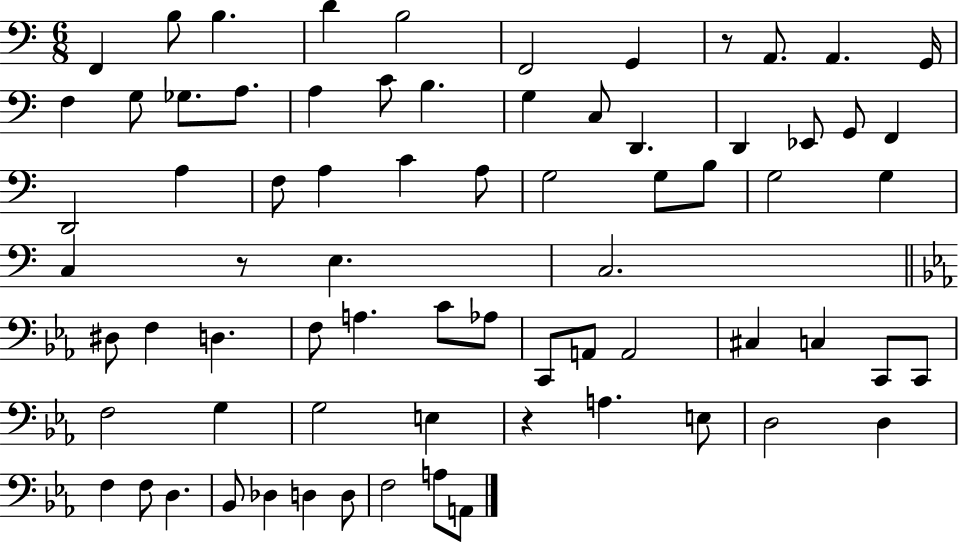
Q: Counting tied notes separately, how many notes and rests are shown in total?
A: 73